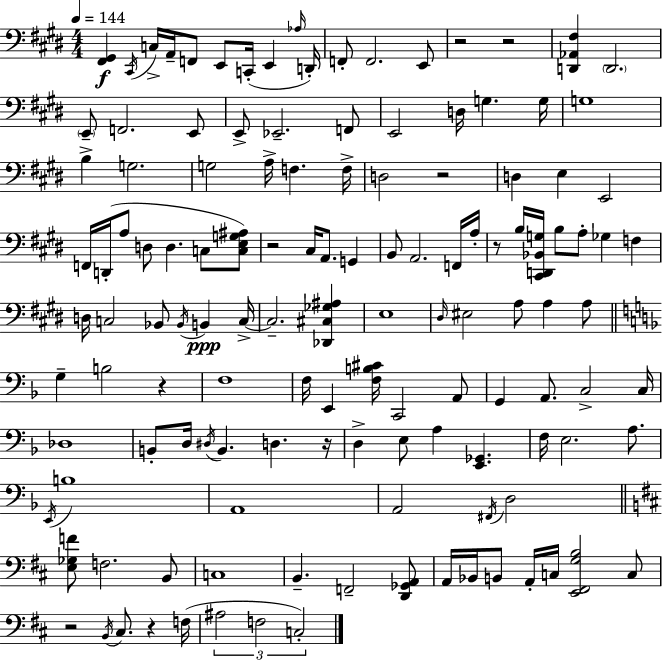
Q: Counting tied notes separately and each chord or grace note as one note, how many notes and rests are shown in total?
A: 130